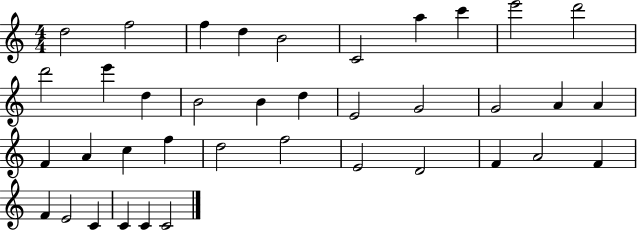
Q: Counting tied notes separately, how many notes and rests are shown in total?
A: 38